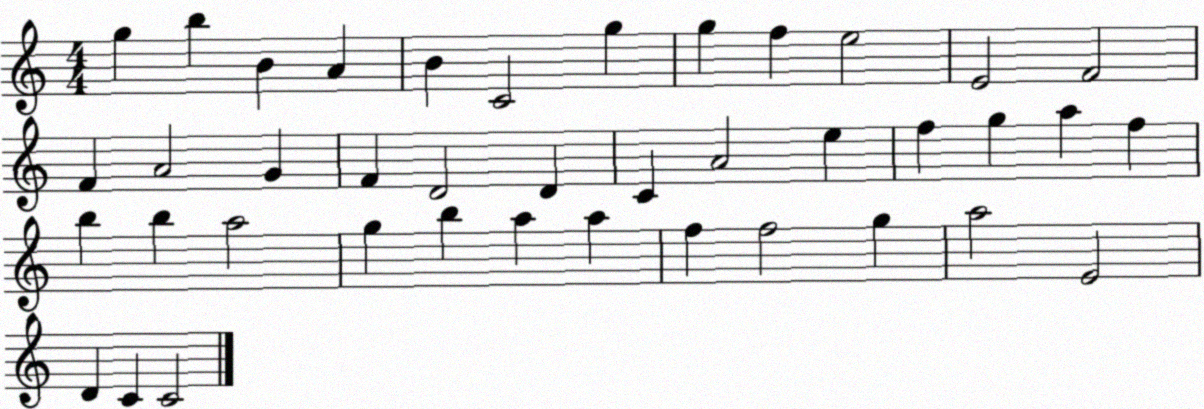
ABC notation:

X:1
T:
M:4/4
L:1/8
K:C
g2 b2 B2 A2 | B2 C4 g2 | g2 f2 e4 | E4 F4 |
F2 A4 G2 | F2 D4 D2 | C2 A4 e2 | f2 g2 a2 f2 |
b2 b2 a4 | g2 b2 a2 a2 | f2 f4 g2 | a4 E4 |
D2 C2 C4 |]